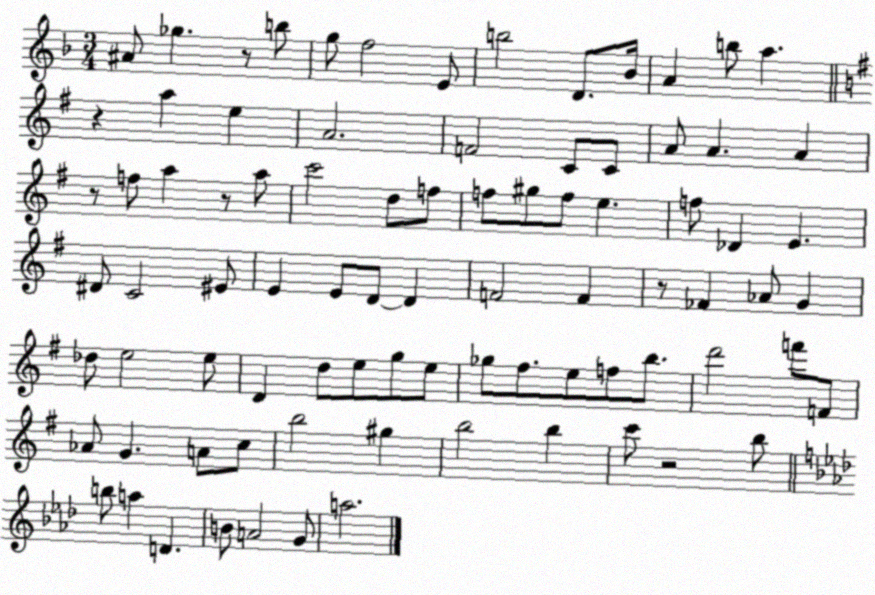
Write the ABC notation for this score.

X:1
T:
M:3/4
L:1/8
K:F
^A _g3 z =b | g f4 E | =b4 D3/2 _B/2 | A2 =b a3 ||
K:G
z2 a2 e2 | A6 | =F4 C C | A A3 A2 |
z =f a2 z a | c'4 d =f | =f ^g =f e3 | =f _D2 E3 |
^D C4 ^E | E2 E D- D2 | =F4 =F2 | z _F2 _A G2 |
_d e4 e | D2 d e g e | _g f3/2 e =f b3/2 | d'4 =f' =F |
_A G3 =A c | b4 ^g2 | b4 b2 | c' z4 b ||
K:Fm
=b =a2 =D3 | =B =A4 G | =a6 |]